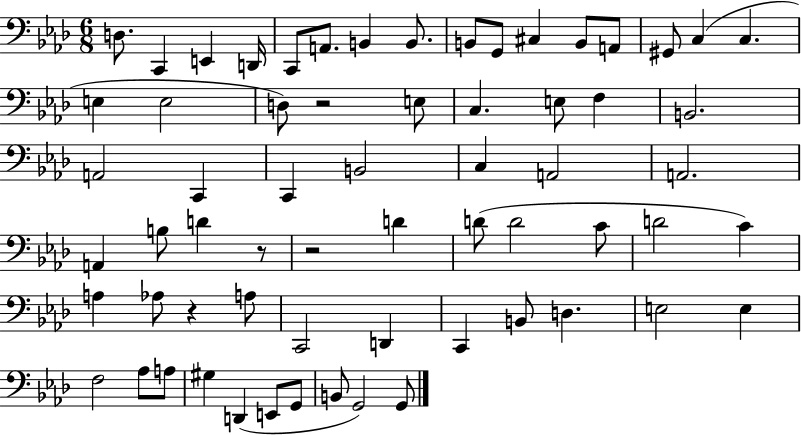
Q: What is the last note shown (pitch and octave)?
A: G2